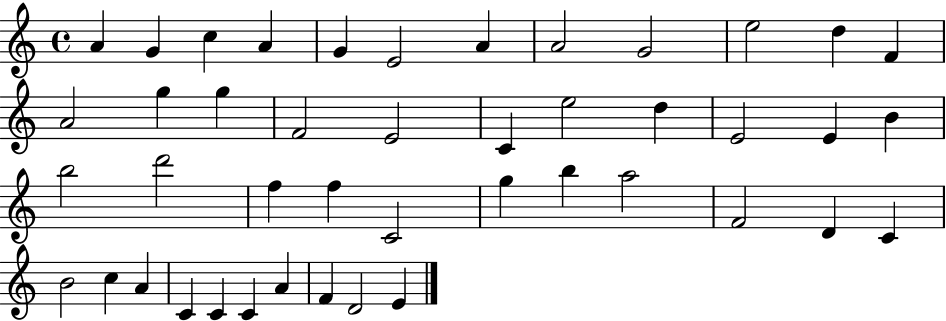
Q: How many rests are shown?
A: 0